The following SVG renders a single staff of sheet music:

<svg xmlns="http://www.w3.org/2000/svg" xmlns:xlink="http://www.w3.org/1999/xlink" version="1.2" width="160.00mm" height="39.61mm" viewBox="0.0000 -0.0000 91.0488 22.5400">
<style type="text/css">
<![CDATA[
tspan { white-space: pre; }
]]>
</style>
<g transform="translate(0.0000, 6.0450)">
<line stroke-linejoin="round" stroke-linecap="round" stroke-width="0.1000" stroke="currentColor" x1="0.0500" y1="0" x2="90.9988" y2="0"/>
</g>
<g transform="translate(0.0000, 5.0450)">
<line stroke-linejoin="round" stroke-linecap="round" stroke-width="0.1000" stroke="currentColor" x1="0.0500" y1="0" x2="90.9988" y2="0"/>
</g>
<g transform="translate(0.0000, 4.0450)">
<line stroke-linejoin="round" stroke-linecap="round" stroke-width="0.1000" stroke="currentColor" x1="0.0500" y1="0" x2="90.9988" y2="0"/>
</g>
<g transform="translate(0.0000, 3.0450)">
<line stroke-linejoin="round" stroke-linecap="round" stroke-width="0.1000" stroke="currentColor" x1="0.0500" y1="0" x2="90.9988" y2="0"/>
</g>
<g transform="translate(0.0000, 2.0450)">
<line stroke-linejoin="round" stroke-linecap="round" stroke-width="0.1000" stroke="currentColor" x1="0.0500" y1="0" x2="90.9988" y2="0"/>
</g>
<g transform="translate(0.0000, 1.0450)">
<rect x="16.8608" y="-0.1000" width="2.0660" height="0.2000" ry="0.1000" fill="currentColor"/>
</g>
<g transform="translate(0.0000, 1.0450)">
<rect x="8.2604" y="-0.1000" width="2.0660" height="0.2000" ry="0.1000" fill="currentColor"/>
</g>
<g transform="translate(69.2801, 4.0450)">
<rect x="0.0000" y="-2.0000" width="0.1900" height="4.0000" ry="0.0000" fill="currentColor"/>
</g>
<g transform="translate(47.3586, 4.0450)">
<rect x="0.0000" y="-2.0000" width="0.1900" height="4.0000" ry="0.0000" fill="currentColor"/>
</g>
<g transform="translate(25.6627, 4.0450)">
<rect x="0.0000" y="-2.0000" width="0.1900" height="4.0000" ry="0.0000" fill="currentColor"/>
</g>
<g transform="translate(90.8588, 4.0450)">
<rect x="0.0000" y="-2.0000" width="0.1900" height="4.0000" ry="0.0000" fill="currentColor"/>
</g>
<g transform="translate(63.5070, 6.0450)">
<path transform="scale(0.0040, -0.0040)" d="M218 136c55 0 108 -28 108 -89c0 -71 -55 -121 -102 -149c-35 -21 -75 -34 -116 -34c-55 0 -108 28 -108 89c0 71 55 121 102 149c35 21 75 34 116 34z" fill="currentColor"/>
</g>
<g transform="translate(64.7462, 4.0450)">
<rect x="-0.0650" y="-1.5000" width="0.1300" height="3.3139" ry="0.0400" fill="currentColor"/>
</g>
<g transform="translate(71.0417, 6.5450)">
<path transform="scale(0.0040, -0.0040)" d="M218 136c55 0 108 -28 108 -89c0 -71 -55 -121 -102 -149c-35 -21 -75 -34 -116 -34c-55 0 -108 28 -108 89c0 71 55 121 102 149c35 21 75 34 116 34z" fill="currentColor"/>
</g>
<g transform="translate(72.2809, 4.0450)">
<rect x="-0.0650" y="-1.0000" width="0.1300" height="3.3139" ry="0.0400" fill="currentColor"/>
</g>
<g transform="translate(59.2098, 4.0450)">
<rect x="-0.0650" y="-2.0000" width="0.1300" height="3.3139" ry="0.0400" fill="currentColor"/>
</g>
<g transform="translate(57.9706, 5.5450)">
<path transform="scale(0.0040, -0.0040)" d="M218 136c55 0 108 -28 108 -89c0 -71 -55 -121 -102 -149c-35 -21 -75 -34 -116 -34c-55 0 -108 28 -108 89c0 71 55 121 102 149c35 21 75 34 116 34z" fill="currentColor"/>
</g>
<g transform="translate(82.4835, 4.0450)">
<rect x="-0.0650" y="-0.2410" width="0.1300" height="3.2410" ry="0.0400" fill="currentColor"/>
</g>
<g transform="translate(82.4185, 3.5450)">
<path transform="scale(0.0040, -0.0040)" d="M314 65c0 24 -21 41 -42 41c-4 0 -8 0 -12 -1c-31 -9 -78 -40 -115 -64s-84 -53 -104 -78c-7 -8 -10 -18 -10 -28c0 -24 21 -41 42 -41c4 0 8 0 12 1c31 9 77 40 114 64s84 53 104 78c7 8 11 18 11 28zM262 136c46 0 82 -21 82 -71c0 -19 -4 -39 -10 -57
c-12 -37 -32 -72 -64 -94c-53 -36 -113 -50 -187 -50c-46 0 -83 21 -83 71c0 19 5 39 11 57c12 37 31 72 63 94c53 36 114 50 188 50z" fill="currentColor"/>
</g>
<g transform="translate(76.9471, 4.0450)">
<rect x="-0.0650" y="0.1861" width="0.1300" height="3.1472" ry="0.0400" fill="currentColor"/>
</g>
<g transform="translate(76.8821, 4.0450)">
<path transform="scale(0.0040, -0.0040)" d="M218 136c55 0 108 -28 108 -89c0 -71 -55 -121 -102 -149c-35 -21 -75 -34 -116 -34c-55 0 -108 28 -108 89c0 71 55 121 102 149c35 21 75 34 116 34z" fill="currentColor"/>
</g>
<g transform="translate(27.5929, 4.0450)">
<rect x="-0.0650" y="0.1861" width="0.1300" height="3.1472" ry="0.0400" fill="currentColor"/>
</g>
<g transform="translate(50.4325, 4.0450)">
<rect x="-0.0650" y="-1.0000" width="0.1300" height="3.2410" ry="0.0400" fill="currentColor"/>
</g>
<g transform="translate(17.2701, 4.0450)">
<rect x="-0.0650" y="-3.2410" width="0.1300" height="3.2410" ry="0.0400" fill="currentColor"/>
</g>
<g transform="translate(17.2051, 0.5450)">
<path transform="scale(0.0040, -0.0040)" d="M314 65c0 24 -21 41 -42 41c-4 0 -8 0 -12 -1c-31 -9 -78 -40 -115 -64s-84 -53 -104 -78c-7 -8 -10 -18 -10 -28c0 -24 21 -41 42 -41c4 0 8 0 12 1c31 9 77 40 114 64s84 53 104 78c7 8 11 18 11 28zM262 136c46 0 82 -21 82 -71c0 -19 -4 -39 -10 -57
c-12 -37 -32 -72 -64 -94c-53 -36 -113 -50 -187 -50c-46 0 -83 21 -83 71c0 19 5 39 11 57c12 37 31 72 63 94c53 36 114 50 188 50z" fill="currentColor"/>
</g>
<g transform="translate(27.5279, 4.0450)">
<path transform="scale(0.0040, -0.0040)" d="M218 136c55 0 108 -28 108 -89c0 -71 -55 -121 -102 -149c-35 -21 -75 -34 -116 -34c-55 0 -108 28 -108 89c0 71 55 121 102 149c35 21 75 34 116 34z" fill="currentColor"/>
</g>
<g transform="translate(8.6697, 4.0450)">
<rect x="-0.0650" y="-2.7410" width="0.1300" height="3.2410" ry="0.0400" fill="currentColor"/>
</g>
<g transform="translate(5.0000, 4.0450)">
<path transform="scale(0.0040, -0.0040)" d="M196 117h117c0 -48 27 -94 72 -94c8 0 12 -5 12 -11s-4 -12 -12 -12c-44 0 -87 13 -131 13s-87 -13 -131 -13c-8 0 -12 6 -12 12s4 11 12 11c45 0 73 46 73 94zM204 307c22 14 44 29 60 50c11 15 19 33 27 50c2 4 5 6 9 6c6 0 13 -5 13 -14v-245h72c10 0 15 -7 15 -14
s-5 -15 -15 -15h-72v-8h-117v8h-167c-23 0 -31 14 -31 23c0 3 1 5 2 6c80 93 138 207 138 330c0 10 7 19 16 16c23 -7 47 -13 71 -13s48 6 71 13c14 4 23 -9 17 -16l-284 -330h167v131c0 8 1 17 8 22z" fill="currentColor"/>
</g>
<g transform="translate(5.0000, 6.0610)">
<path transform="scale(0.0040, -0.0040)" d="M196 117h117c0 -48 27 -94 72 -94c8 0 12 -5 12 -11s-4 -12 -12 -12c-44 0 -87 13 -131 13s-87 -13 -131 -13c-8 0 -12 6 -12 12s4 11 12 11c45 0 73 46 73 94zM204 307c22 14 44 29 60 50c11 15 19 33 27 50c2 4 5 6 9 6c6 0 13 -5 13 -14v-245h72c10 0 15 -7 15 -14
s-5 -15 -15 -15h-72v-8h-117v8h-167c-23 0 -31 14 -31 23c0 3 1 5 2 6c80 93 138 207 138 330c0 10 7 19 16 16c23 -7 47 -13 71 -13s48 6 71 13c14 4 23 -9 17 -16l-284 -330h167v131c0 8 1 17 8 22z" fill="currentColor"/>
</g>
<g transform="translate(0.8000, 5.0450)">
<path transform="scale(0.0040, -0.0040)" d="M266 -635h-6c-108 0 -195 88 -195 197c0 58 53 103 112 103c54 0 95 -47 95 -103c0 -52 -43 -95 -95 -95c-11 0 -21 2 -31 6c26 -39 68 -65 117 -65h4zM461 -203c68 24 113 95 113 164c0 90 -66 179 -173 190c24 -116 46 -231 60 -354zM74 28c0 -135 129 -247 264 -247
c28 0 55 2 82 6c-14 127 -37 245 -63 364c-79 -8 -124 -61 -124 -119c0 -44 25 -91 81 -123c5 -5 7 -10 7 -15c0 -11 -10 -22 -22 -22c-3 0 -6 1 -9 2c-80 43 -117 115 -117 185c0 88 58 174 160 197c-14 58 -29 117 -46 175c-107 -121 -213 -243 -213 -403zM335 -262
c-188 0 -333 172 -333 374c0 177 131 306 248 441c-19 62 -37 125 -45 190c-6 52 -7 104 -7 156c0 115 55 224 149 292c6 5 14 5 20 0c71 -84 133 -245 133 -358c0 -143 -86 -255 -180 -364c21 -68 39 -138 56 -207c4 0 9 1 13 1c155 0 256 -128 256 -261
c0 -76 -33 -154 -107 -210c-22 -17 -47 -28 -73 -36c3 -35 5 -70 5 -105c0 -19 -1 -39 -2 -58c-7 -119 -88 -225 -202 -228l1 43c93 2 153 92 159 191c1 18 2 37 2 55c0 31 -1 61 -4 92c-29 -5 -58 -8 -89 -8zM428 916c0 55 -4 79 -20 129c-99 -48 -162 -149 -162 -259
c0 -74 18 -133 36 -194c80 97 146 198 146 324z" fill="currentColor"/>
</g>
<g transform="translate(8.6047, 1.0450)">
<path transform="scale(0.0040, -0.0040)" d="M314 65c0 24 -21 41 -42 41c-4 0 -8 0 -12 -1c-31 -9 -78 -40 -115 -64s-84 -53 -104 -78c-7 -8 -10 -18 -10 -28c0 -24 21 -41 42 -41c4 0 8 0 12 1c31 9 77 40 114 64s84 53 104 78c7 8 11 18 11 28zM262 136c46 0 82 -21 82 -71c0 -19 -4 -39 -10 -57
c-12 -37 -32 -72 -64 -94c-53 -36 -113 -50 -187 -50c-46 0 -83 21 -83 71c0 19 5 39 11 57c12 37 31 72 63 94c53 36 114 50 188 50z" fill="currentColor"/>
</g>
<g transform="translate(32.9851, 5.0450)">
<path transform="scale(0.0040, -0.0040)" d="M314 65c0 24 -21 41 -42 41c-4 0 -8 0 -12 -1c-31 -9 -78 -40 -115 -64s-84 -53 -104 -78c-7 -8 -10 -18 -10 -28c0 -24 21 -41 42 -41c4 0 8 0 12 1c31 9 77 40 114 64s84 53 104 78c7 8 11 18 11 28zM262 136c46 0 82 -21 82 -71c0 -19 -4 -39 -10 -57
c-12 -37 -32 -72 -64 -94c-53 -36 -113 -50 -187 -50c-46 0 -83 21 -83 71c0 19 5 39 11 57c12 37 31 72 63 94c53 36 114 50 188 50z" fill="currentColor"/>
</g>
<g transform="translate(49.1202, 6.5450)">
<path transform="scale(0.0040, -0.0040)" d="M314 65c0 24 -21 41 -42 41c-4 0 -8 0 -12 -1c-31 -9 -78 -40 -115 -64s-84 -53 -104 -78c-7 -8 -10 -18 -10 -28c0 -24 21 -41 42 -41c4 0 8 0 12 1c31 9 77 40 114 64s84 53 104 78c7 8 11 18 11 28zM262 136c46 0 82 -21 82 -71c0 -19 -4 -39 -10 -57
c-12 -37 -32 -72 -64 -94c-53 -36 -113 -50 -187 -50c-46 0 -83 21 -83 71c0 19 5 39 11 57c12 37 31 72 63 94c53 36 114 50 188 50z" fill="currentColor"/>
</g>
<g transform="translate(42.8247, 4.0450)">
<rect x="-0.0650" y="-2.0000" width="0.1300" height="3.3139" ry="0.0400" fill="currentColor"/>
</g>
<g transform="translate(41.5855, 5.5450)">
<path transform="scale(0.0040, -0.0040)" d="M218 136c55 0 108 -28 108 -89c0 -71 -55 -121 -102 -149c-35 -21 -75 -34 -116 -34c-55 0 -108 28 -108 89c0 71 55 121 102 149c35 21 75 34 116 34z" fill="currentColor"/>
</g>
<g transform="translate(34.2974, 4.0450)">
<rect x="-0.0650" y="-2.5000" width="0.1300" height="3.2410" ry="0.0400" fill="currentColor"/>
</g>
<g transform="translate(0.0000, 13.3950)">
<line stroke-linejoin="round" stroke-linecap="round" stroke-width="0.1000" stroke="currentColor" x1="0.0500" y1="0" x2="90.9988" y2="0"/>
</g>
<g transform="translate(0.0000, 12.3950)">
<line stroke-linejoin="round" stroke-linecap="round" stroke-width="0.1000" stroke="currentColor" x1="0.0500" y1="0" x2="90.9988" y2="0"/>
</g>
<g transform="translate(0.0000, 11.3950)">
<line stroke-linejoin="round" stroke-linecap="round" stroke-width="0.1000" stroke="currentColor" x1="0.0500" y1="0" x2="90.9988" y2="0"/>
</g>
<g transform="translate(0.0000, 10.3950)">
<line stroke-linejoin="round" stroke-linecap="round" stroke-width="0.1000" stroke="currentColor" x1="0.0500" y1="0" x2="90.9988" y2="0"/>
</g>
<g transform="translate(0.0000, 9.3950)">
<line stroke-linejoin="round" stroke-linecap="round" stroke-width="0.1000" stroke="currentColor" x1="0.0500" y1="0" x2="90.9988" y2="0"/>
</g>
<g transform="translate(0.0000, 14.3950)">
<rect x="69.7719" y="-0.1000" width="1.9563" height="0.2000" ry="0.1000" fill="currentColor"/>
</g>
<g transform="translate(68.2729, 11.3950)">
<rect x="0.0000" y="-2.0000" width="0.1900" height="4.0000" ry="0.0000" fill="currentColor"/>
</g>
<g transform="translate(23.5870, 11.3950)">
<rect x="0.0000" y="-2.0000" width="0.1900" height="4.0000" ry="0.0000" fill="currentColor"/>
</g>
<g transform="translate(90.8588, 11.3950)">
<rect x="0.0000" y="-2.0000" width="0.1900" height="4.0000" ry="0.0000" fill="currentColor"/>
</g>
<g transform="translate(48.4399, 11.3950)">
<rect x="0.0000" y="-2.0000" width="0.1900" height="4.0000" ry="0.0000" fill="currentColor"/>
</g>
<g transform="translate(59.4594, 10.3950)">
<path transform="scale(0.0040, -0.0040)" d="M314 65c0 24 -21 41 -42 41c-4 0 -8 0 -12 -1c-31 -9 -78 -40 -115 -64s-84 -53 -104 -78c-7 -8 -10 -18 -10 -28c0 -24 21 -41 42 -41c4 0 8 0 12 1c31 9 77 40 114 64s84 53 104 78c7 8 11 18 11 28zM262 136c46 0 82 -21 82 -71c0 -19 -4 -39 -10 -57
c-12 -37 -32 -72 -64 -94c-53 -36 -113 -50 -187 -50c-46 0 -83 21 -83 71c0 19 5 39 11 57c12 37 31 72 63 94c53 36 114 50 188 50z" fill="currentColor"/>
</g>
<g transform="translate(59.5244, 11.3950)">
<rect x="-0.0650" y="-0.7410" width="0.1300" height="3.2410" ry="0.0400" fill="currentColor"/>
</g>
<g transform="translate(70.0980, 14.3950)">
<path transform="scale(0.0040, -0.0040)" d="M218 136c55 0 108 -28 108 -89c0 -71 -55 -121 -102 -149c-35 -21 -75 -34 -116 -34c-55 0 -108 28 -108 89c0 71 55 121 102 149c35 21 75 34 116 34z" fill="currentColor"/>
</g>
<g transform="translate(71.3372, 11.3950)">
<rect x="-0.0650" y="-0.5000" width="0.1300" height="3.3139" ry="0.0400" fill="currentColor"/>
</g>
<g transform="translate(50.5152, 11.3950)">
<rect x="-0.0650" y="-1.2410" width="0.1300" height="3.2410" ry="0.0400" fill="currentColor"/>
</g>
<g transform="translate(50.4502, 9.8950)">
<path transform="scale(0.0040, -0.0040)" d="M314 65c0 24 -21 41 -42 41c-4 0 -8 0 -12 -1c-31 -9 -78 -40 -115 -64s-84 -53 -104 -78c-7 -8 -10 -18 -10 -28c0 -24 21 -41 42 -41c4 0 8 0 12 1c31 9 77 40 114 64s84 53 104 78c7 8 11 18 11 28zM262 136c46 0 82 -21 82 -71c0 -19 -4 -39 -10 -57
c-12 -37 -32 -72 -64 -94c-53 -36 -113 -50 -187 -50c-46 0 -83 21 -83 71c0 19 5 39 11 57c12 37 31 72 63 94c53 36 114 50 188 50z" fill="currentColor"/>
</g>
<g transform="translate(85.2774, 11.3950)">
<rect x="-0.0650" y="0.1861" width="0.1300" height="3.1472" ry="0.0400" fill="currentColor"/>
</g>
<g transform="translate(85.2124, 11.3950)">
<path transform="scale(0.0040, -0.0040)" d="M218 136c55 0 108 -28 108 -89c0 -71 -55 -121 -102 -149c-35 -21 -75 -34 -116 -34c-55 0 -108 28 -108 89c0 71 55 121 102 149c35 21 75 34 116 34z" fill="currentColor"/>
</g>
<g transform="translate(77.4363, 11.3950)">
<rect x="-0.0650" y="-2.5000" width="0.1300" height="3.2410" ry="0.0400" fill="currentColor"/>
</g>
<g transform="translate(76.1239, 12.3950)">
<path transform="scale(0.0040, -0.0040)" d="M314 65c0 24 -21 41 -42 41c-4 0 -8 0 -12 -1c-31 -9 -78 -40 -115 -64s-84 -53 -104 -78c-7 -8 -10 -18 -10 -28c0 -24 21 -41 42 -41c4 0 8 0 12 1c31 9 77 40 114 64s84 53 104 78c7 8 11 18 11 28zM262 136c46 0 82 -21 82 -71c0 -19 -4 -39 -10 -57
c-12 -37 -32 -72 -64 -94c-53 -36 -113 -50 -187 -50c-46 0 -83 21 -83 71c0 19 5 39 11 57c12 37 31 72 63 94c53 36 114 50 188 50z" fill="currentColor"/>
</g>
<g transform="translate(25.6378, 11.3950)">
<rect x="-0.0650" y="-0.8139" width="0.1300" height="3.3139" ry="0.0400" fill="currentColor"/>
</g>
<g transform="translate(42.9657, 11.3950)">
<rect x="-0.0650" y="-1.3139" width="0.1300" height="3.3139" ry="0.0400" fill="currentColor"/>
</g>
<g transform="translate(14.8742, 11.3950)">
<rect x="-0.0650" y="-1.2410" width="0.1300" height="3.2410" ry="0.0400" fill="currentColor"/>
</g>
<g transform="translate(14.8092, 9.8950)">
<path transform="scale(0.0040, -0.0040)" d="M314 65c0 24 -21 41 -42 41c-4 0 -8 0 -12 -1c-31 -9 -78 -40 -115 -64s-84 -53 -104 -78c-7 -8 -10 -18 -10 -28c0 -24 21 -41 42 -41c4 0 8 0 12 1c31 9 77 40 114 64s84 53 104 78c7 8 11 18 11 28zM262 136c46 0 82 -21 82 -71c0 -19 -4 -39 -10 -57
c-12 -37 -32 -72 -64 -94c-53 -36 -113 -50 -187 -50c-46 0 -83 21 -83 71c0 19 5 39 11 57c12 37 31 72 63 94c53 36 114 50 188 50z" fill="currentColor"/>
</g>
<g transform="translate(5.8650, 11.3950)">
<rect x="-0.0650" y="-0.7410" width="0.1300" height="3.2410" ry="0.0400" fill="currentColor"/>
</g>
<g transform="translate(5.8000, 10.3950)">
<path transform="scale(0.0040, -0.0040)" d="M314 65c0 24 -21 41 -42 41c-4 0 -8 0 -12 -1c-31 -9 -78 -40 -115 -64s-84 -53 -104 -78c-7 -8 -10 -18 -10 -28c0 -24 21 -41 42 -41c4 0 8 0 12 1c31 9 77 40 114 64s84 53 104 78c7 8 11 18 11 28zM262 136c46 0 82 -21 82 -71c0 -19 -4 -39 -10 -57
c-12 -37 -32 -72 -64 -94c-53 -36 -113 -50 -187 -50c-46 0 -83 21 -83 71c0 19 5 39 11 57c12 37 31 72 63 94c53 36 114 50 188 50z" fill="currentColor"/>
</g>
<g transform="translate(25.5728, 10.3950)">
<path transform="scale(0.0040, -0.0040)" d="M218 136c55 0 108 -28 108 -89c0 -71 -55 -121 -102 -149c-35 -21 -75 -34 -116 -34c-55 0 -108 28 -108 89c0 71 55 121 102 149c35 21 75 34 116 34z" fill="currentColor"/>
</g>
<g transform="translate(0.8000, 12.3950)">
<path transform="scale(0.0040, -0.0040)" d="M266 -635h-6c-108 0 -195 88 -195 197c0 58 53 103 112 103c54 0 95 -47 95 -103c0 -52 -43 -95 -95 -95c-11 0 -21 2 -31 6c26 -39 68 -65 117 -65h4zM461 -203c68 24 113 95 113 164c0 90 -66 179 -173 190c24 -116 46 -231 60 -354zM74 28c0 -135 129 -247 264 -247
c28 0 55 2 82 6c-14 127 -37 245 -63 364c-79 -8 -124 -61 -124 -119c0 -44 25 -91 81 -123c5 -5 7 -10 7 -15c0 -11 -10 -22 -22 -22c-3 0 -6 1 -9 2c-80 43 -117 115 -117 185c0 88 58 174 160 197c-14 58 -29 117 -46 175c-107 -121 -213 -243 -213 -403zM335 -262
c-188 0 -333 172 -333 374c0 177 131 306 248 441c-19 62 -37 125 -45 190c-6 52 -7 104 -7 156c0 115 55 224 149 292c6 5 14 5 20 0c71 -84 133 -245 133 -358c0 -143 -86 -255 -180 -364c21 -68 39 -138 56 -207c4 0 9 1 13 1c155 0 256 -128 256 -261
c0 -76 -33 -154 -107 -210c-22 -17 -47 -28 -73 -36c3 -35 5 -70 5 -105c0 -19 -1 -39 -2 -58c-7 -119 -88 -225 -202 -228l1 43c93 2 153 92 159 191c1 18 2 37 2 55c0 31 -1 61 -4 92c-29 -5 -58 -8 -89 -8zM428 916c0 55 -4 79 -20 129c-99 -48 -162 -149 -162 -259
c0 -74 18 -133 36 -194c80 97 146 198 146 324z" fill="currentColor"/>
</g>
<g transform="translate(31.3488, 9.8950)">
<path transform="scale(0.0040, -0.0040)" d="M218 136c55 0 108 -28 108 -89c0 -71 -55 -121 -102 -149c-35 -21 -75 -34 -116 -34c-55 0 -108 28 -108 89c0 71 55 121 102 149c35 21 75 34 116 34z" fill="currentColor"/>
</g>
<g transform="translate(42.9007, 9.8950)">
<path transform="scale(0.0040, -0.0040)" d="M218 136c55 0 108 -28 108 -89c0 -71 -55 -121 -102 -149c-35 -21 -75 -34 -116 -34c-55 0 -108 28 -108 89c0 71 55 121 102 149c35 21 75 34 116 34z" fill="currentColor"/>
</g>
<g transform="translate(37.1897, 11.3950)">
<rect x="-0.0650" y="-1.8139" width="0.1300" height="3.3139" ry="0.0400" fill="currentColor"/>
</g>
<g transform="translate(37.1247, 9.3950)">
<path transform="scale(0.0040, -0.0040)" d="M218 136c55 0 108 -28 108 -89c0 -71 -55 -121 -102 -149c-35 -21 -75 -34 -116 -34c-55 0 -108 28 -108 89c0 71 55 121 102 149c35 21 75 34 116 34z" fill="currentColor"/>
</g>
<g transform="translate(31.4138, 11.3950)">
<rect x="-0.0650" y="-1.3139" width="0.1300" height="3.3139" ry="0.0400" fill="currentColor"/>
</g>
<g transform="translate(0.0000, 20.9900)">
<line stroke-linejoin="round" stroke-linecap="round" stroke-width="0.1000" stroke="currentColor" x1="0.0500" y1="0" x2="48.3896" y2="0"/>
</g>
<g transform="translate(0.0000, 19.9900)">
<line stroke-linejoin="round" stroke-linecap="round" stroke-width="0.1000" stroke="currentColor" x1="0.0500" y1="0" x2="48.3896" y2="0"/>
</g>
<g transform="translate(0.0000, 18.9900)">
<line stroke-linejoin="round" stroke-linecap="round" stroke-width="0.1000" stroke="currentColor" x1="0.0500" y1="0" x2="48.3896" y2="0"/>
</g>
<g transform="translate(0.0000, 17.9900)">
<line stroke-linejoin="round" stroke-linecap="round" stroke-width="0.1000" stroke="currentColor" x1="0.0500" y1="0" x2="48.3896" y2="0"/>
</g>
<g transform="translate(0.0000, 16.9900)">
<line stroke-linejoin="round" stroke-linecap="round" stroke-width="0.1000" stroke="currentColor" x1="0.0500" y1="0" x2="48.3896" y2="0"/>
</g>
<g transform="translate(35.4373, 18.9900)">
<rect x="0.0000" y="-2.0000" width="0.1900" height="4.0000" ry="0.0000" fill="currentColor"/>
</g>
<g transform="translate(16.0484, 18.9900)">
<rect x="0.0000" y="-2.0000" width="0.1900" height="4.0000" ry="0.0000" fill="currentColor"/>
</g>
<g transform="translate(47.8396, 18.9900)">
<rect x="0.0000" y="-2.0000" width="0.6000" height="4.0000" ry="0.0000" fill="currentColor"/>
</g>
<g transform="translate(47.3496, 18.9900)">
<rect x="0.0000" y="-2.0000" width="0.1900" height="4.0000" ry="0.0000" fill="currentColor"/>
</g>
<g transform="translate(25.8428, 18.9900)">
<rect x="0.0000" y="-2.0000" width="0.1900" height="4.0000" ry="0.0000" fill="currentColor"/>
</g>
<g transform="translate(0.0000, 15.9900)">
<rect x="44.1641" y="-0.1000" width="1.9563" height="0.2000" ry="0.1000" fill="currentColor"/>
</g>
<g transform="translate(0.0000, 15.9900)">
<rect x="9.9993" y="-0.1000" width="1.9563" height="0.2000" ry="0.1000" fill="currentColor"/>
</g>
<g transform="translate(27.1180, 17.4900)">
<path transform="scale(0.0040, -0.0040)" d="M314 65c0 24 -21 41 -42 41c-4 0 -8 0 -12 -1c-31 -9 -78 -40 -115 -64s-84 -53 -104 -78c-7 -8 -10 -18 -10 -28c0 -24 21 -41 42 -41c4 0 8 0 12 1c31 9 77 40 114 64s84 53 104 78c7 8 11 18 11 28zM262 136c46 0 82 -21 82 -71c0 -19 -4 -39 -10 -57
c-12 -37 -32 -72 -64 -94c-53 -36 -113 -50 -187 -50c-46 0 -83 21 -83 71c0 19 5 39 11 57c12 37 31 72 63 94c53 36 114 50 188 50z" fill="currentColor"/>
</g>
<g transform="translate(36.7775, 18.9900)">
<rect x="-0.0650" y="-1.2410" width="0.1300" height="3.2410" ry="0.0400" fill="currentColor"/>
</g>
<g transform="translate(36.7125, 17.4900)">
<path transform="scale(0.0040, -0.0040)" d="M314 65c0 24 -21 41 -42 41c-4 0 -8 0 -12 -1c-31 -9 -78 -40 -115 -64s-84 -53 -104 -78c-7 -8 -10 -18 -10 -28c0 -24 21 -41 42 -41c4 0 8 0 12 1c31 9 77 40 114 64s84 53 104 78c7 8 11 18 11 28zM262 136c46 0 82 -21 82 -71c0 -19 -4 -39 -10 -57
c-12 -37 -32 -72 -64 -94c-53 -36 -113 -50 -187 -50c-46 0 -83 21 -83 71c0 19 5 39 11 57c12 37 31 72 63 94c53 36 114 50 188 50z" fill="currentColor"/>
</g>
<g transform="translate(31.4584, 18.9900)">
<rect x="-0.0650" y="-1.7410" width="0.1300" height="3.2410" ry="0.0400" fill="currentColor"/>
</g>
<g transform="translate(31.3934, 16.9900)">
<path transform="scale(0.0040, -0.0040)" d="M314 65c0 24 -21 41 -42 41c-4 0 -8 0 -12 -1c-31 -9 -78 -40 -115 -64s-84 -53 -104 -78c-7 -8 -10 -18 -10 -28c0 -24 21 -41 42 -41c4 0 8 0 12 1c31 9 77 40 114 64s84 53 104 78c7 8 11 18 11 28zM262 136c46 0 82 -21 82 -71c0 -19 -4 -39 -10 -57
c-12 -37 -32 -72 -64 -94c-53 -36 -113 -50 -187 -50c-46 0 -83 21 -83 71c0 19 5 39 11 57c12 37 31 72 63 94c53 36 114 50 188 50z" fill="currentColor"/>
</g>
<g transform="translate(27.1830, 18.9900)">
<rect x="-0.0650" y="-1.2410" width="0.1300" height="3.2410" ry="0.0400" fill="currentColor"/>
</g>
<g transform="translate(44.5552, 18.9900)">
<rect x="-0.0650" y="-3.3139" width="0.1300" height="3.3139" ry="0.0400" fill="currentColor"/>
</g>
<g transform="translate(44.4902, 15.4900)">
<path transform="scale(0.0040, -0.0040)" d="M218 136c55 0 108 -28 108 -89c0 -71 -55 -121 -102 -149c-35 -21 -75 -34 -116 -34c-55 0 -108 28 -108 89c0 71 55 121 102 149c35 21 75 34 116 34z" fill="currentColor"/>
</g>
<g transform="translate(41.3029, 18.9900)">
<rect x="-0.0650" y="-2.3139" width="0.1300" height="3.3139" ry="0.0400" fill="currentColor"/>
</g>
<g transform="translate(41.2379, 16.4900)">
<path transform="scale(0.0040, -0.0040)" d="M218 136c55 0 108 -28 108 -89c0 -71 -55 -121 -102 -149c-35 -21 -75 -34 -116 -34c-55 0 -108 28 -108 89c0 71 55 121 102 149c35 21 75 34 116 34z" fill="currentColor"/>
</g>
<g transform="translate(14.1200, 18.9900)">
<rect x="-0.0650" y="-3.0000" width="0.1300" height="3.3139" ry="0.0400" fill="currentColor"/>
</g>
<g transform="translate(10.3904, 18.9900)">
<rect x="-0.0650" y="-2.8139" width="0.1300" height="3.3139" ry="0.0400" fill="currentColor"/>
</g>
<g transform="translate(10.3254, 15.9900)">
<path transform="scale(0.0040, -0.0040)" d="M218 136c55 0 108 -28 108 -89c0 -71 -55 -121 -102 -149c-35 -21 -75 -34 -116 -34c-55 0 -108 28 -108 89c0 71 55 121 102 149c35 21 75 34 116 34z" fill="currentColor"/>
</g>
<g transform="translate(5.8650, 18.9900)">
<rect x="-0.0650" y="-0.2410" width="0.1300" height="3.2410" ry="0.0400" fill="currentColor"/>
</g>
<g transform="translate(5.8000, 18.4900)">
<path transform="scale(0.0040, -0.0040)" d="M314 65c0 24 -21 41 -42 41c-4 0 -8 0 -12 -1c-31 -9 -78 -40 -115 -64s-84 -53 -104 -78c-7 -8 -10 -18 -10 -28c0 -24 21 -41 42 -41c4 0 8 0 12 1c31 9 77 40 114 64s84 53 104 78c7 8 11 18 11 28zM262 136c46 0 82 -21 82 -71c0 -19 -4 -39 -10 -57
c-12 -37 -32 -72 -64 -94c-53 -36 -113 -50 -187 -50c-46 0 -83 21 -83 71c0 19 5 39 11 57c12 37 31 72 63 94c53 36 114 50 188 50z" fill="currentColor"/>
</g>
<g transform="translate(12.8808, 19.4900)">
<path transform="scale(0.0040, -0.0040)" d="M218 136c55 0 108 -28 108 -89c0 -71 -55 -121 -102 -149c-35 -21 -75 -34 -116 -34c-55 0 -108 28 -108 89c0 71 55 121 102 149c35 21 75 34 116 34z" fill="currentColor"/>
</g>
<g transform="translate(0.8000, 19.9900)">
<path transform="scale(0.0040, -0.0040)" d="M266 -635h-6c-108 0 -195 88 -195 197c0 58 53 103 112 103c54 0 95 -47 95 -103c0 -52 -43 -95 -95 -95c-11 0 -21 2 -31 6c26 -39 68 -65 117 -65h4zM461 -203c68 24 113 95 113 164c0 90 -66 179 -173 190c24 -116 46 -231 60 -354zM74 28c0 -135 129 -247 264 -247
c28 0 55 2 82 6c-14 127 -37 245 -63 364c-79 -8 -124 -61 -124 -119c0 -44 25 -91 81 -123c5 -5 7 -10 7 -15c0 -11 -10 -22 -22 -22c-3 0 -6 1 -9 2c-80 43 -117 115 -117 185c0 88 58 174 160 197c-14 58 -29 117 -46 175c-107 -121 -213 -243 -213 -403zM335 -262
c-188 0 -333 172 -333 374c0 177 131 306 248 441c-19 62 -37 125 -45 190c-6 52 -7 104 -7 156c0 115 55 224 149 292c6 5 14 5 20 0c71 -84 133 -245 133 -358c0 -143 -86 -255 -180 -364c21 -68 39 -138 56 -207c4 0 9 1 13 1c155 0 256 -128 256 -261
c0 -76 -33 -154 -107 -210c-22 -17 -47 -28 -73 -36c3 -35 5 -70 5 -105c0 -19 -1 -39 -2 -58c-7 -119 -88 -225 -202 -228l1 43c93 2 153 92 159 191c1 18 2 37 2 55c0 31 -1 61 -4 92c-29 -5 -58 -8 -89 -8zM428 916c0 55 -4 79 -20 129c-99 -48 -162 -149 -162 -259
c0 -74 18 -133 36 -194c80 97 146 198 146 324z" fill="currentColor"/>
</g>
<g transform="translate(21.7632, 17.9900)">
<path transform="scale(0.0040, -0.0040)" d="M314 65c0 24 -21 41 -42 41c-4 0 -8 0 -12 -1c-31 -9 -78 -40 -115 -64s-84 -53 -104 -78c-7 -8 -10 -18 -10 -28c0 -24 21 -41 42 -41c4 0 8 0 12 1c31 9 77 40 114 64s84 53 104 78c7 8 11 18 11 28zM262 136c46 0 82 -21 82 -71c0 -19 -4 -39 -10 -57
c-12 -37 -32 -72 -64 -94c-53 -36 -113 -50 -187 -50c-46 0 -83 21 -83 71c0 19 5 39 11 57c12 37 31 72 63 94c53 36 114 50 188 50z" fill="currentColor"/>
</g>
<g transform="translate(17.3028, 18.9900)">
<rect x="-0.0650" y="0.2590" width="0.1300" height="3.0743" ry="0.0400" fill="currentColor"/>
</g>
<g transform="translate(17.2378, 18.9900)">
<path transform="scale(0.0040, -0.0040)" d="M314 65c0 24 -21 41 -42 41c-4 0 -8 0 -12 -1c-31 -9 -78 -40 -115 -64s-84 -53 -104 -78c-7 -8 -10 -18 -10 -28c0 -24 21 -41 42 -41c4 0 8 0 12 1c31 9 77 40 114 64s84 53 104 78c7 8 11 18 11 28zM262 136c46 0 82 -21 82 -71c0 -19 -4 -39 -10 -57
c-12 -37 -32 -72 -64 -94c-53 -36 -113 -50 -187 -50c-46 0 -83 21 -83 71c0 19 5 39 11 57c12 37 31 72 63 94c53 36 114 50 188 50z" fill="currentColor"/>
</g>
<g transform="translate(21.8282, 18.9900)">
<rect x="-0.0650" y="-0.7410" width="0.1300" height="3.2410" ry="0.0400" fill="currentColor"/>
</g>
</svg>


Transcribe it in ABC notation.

X:1
T:
M:4/4
L:1/8
K:C
a4 b4 | B2 G4 F2 | D4 F2 E2 | D2 B2 c4 |
d4 e4 | d2 e2 f2 e2 | e4 d4 | C2 G4 B2 |
c4 a2 A2 | B4 d4 | e4 f4 | e4 g2 b2 |]